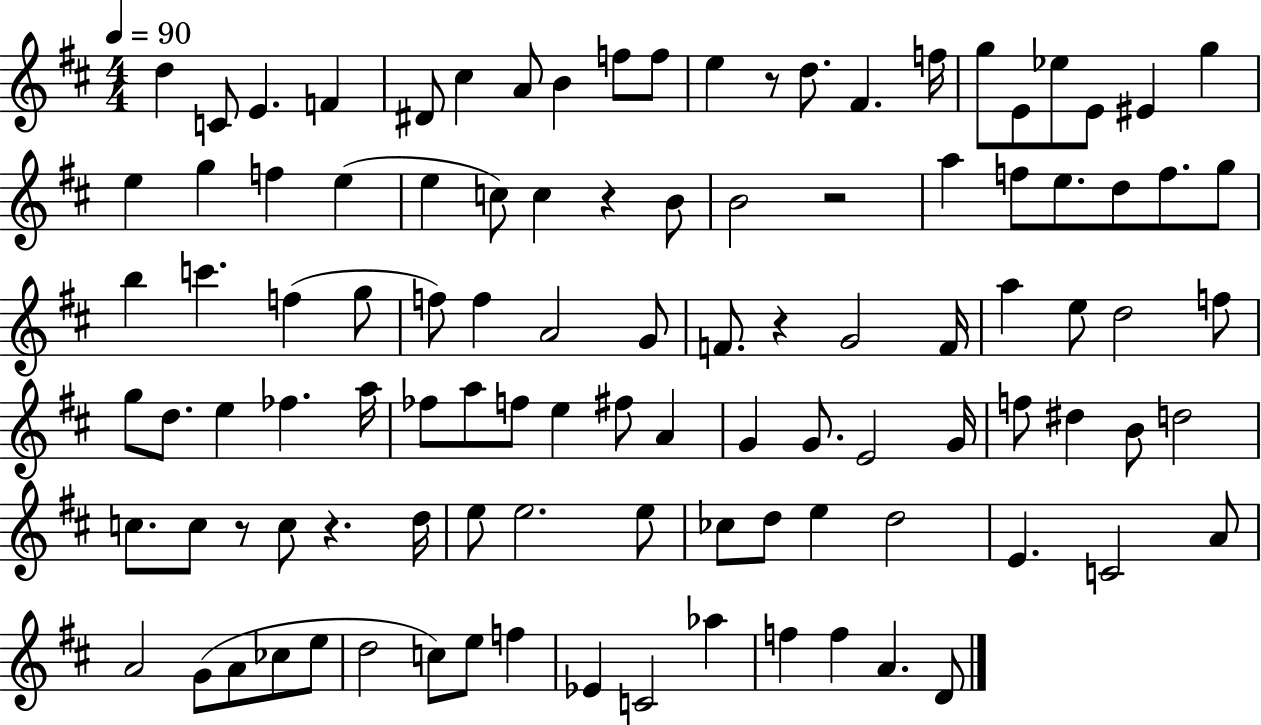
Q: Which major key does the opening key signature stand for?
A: D major